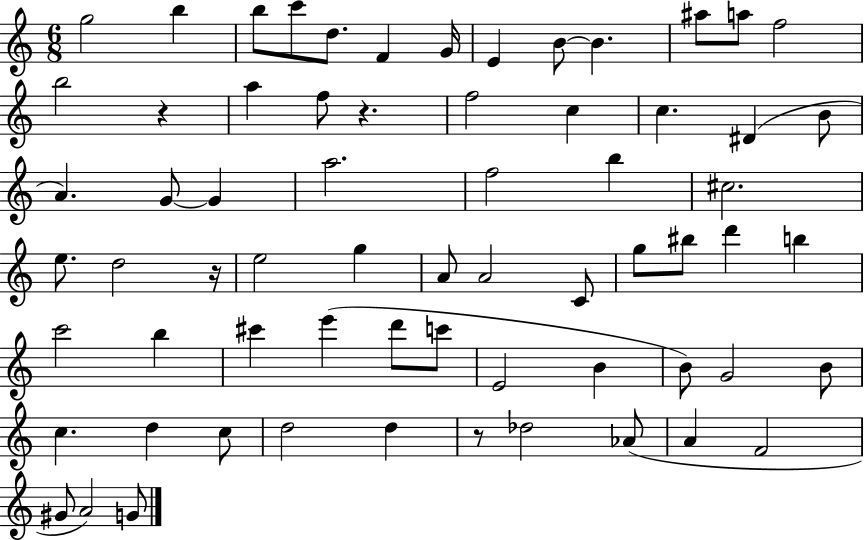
X:1
T:
M:6/8
L:1/8
K:C
g4 b2 | b c' d3/2 F2 G/2 | E2 B- B3 | ^a =a f4 |
b4 z2 | a2 f z3 | f4 c2 | c3 (^D2 B |
A3) G- G2 | a6 | f4 b2 | ^c6 |
e3/2 d4 z/2 | e4 g2 | A A4 C | g ^b d'2 =b2 |
c'4 b2 | ^c'2 (e'2 d' =c' | E4 B2 | B) G4 B |
c3 d2 c | d4 d2 | z _d4 (_A | A2 F4 |
^G A4) =G |]